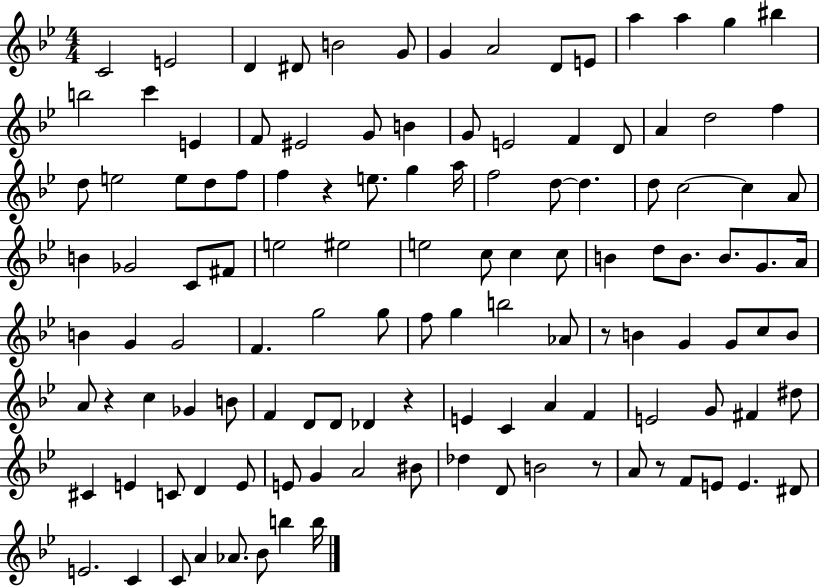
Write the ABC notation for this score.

X:1
T:
M:4/4
L:1/8
K:Bb
C4 =E4 | D2 ^D =B4 G | G2 A4 D =E | a2 a2 g2 ^b2 |
=b4 c'2 =E2 | F ^E4 G =B2 | G =E4 F2 D | A2 d4 f2 |
d =e4 =e d f | f2 z2 =e3/2 g2 a/2 | f4 d- d3 | d c4- c2 A |
=B2 _G4 C ^F | =e4 ^e4 | =e4 c c2 c | =B2 d =B3/2 =B3/2 G3/2 A/2 |
=B2 G2 G4 | F3 g4 g | f g2 =b4 _A | z =B2 G2 G c =B |
A z2 c2 _G2 =B | F2 D D _D2 z2 | =E2 C2 A2 F2 | =E4 G ^F2 ^d |
^C2 =E2 =C D2 =E | =E G2 A4 ^B | _d2 =D =B4 z | A z F =E =E3 ^D |
=E6 C2 | C A2 _A3/2 B =b2 =b/2 |]